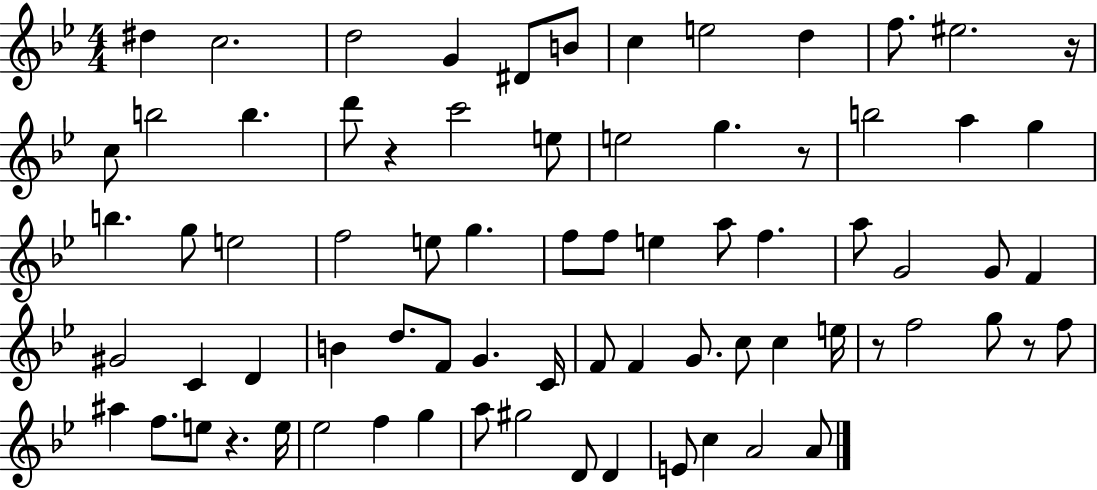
{
  \clef treble
  \numericTimeSignature
  \time 4/4
  \key bes \major
  dis''4 c''2. | d''2 g'4 dis'8 b'8 | c''4 e''2 d''4 | f''8. eis''2. r16 | \break c''8 b''2 b''4. | d'''8 r4 c'''2 e''8 | e''2 g''4. r8 | b''2 a''4 g''4 | \break b''4. g''8 e''2 | f''2 e''8 g''4. | f''8 f''8 e''4 a''8 f''4. | a''8 g'2 g'8 f'4 | \break gis'2 c'4 d'4 | b'4 d''8. f'8 g'4. c'16 | f'8 f'4 g'8. c''8 c''4 e''16 | r8 f''2 g''8 r8 f''8 | \break ais''4 f''8. e''8 r4. e''16 | ees''2 f''4 g''4 | a''8 gis''2 d'8 d'4 | e'8 c''4 a'2 a'8 | \break \bar "|."
}